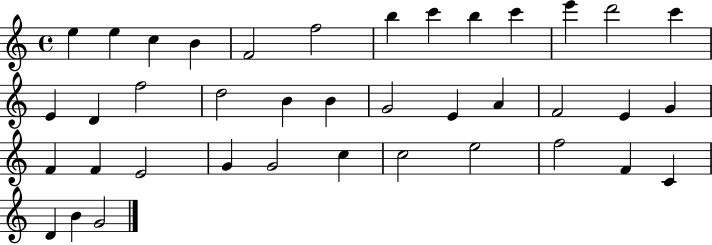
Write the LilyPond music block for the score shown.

{
  \clef treble
  \time 4/4
  \defaultTimeSignature
  \key c \major
  e''4 e''4 c''4 b'4 | f'2 f''2 | b''4 c'''4 b''4 c'''4 | e'''4 d'''2 c'''4 | \break e'4 d'4 f''2 | d''2 b'4 b'4 | g'2 e'4 a'4 | f'2 e'4 g'4 | \break f'4 f'4 e'2 | g'4 g'2 c''4 | c''2 e''2 | f''2 f'4 c'4 | \break d'4 b'4 g'2 | \bar "|."
}